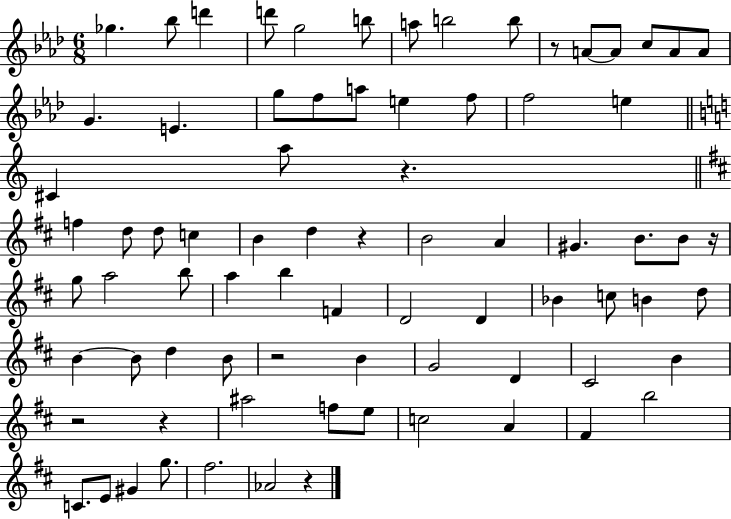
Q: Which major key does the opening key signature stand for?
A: Ab major